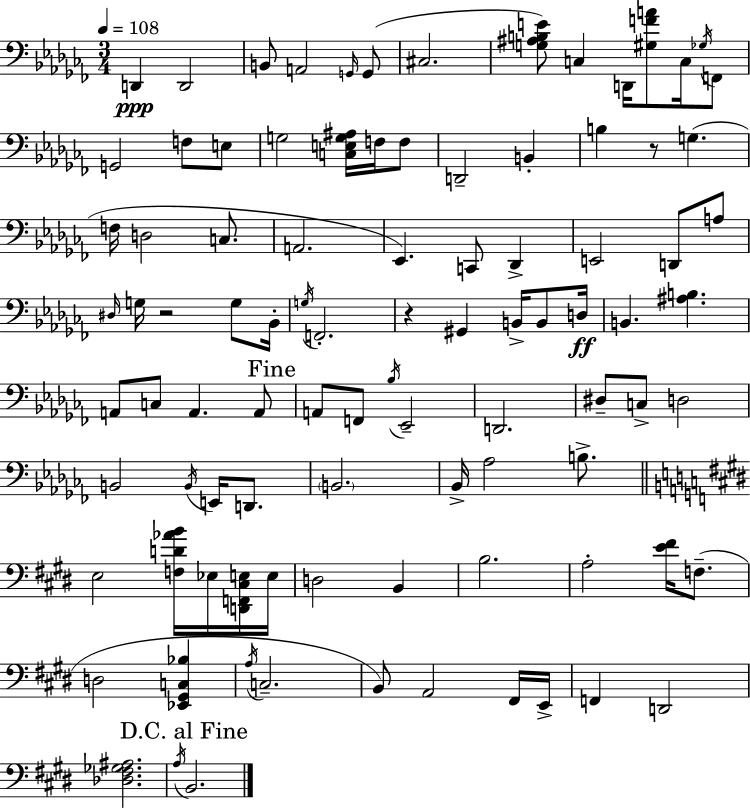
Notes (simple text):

D2/q D2/h B2/e A2/h {G2/s} G2/e C#3/h. [G3,A#3,B3,E4]/e C3/q D2/s [G#3,F4,A4]/e C3/s {Gb3/s} F2/e G2/h F3/e E3/e G3/h [C3,E3,G3,A#3]/s F3/s F3/e D2/h B2/q B3/q R/e G3/q. F3/s D3/h C3/e. A2/h. Eb2/q. C2/e Db2/q E2/h D2/e A3/e {D#3/s} G3/s R/h G3/e Bb2/s {G3/s} F2/h. R/q G#2/q B2/s B2/e D3/s B2/q. [A#3,B3]/q. A2/e C3/e A2/q. A2/e A2/e F2/e {Bb3/s} Eb2/h D2/h. D#3/e C3/e D3/h B2/h {B2/s} E2/s D2/e. B2/h. Bb2/s Ab3/h B3/e. E3/h [F3,D4,Ab4,B4]/s Eb3/s [D2,F2,C#3,E3]/s E3/s D3/h B2/q B3/h. A3/h [E4,F#4]/s F3/e. D3/h [Eb2,G#2,C3,Bb3]/q {A3/s} C3/h. B2/e A2/h F#2/s E2/s F2/q D2/h [Db3,F#3,Gb3,A#3]/h. {A3/s} B2/h.